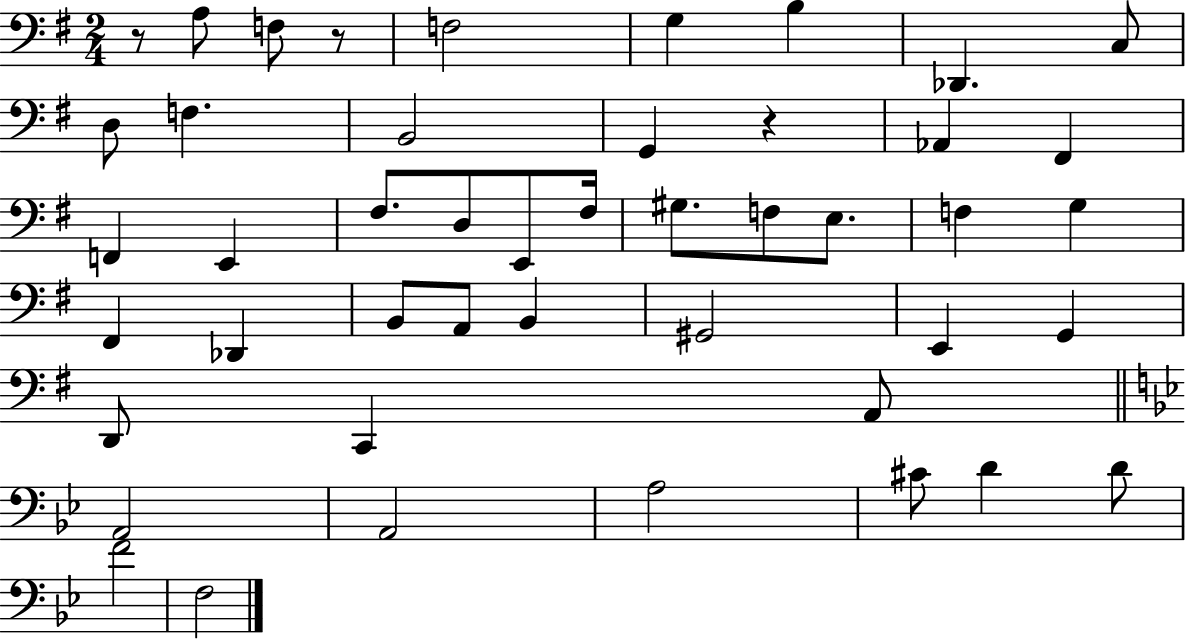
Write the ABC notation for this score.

X:1
T:
M:2/4
L:1/8
K:G clef=bass
z A, =F, z | =F,4 | G,2 B,2 | _D,,3 C, |
D, =F,3 | B,,4 | G,,2 z2 | _A,,2 F,,2 |
=F,,2 E,,2 | F,3/2 D, E,, F,/2 | ^G,3/2 =F, E,3/2 | =F,2 G,2 |
F,,2 _D,,2 | B,, A,, B,,2 | ^G,,4 | E,,2 G,,2 |
D,, C,,2 A,, ||
K:Bb clef=bass
A,,4 | A,,4 | A,4 | ^C D2 D |
F4 | F,4 |]